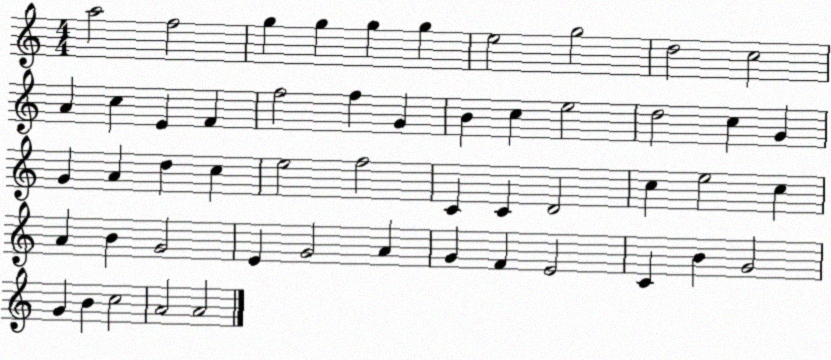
X:1
T:
M:4/4
L:1/8
K:C
a4 f4 | g2 g2 g2 g2 | e4 g4 | d4 c4 |
A2 c2 E2 F2 | f4 f2 G2 | B2 c2 e4 | d4 c2 G2 |
G2 A2 d2 c2 | e4 f4 | C2 C2 D4 | c2 e4 c2 |
A2 B2 G4 | E2 G4 A2 | G2 F2 E4 | C2 B2 G4 |
G2 B2 c4 | A4 A4 |]